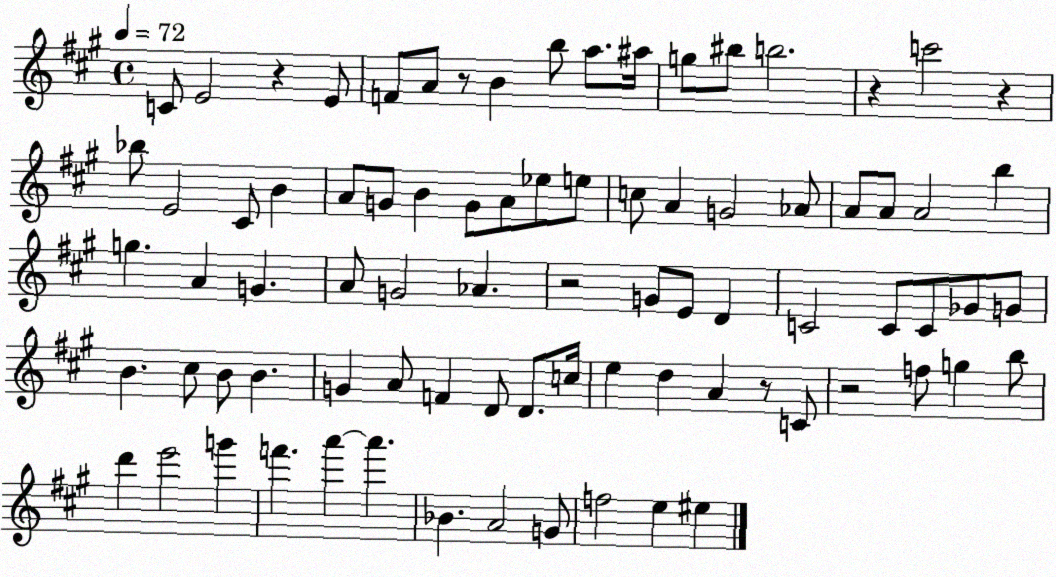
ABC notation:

X:1
T:
M:C
L:1/8
Q:1/4=72
K:A
=C E4 z2 E | =F A z B2 b a3/2 ^a/2 | =g ^b =b6 | z2 =c'4 z2 |
_b E4 C =B2 | A =G B2 =G A _e =e | =c A2 =G4 _A | A A A4 b2 |
=g3 A2 =G3 | A =G4 _A3 | z4 =G E D2 | =C4 =C =C _G =G |
B3 c B B3 | =G2 A =F2 D D3/2 =c/2 | e2 d2 A2 z =C | z4 =f =g2 b |
d'2 e'4 =g'2 | =f'3 a'2- a'3 | _B3 A4 =G | =f4 e2 ^e2 |]